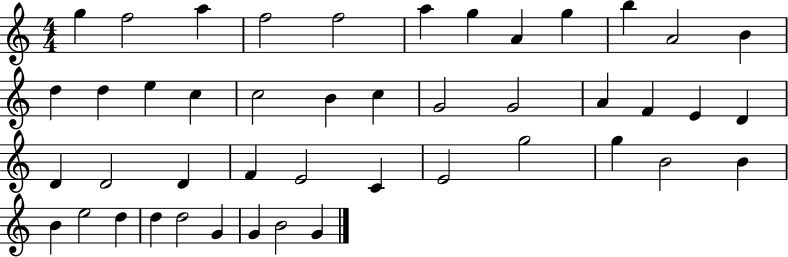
G5/q F5/h A5/q F5/h F5/h A5/q G5/q A4/q G5/q B5/q A4/h B4/q D5/q D5/q E5/q C5/q C5/h B4/q C5/q G4/h G4/h A4/q F4/q E4/q D4/q D4/q D4/h D4/q F4/q E4/h C4/q E4/h G5/h G5/q B4/h B4/q B4/q E5/h D5/q D5/q D5/h G4/q G4/q B4/h G4/q